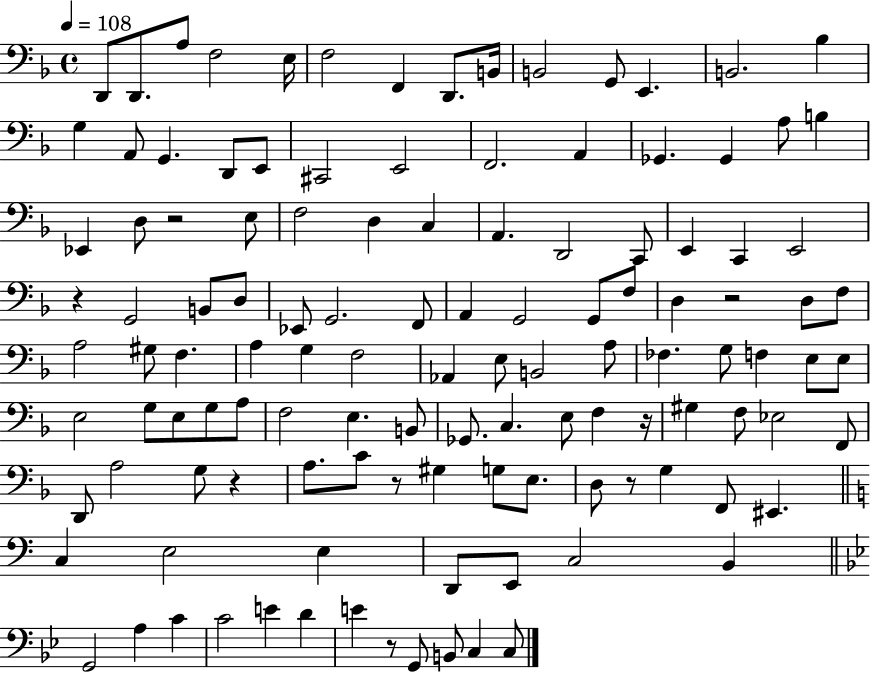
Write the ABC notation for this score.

X:1
T:
M:C
L:1/8
Q:1/4=108
K:F clef=bass
D,, D,,3/2 A, F,4 E,/2 | F,4 F,,2 D,,3/2 =B,,/2 | =B,,4 G,, E,,3 | =B,,6 _B,2 |
G,2 A,, G,,3 D,, E,, | ^C,,4 E,,4 | F,,6 A,,2 | _G,,3 _G,,2 A, =B,2 |
_E,,2 D, z4 =E, | F,4 D,2 C,2 | A,,3 D,,4 C,, | E,,2 C,,2 E,,4 |
z2 G,,4 =B,, D, | _E,, G,,6 F,, | A,,2 G,,4 G,, F, | D,2 z4 D, F, |
A,4 ^G, F,3 | A,2 G,2 F,4 | _A,,2 E, =B,,4 =A, | _F,3 G, =F,2 E, E, |
E,4 G, E, G, A, | F,4 E,3 =B,, | _G,,3/2 C,3 E, F,2 z/2 | ^G,2 F, _E,4 F,, |
D,, A,4 G, z2 | A,3/2 C z ^G,2 =G, E,3/2 | D, z G,2 F,, ^E,,3 ||
K:C clef=bass
C,2 E,4 E,2 | D,, E,, C,4 B,,2 ||
K:Bb clef=bass
G,,4 A,2 C2 | C4 =E2 D2 | =E2 z G,, =B,, C,2 C, |]